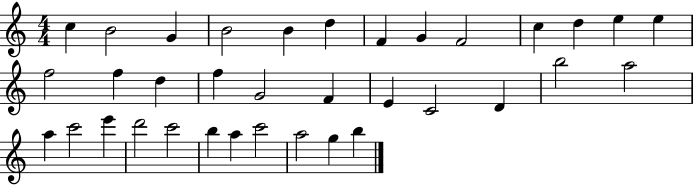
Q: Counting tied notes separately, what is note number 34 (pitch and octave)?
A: G5